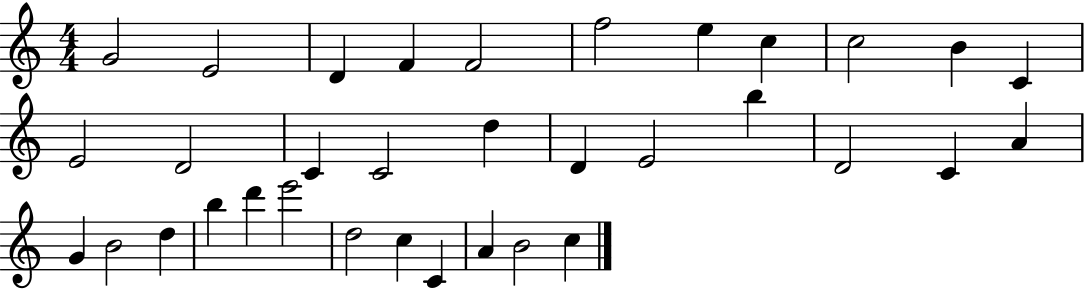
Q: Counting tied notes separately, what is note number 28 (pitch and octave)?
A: E6